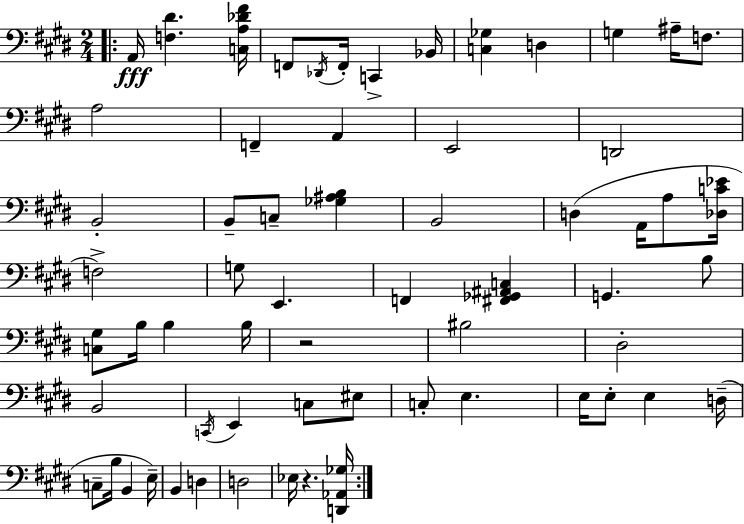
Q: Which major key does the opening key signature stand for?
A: E major